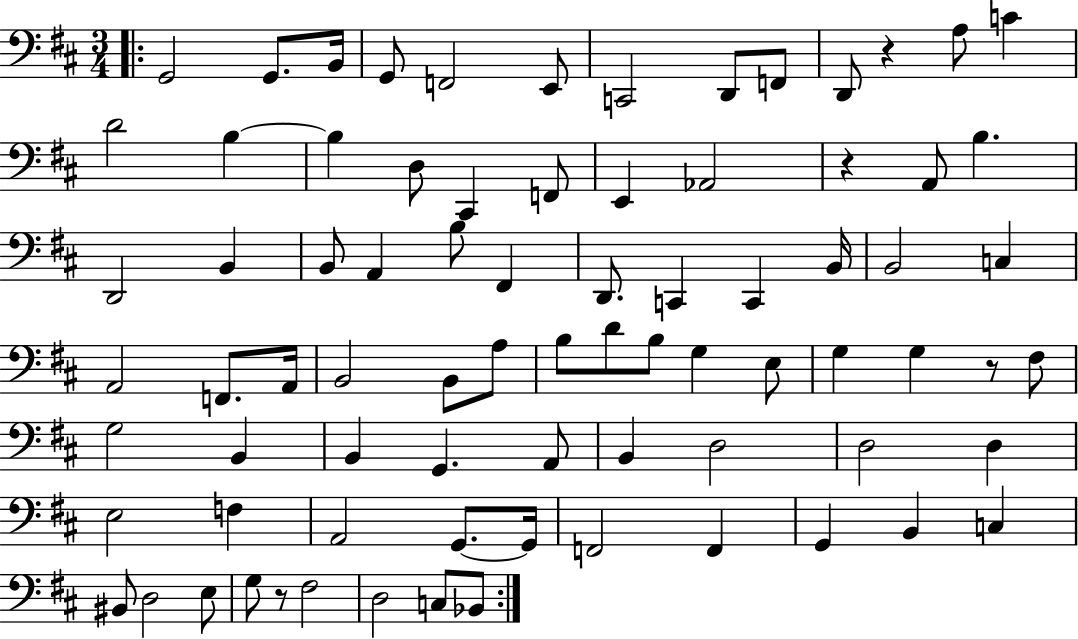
X:1
T:
M:3/4
L:1/8
K:D clef=bass
|: G,,4 G,,3/2 B,,/2 | G,, =F,,4 E,, | =C,,4 D,, =F,, | D,, z2 A, =C2 |
D4 B,2- | B,2 D, C,,2 =F,, | E,,2 _A,,4 | z2 A,, B,3 |
D,,4 B,,2 | B,, A,,2 B, F,,2 | D,,3/2 =C,,2 =C,,2 B,,/2 | B,,4 =C,2 |
A,,4 =F,,3/2 A,,/2 | B,,4 B,, A, | B, D B, G,2 E, | G,2 G,2 z F, |
G,4 B,,2 | B,,2 G,,3 A,, | B,,2 D,4 | D,4 D,2 |
E,4 =F,2 | A,,4 G,,3/2- G,,/2 | =F,,4 =F,,2 | G,,2 B,,2 =C,2 |
^B,, D,4 E, | G, z F,4 | D,4 =C, _B,, :|